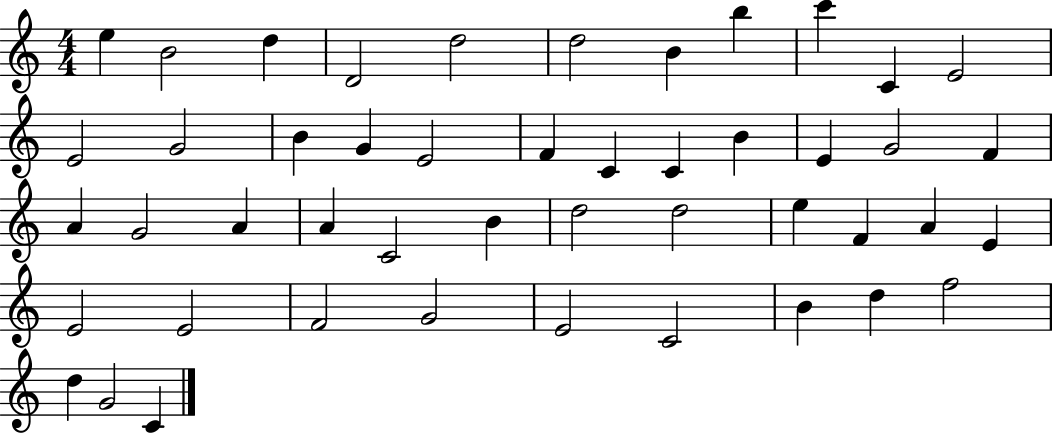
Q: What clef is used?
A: treble